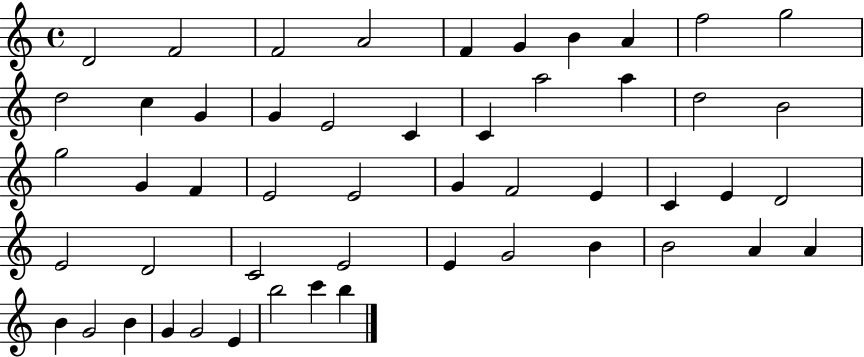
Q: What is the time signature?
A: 4/4